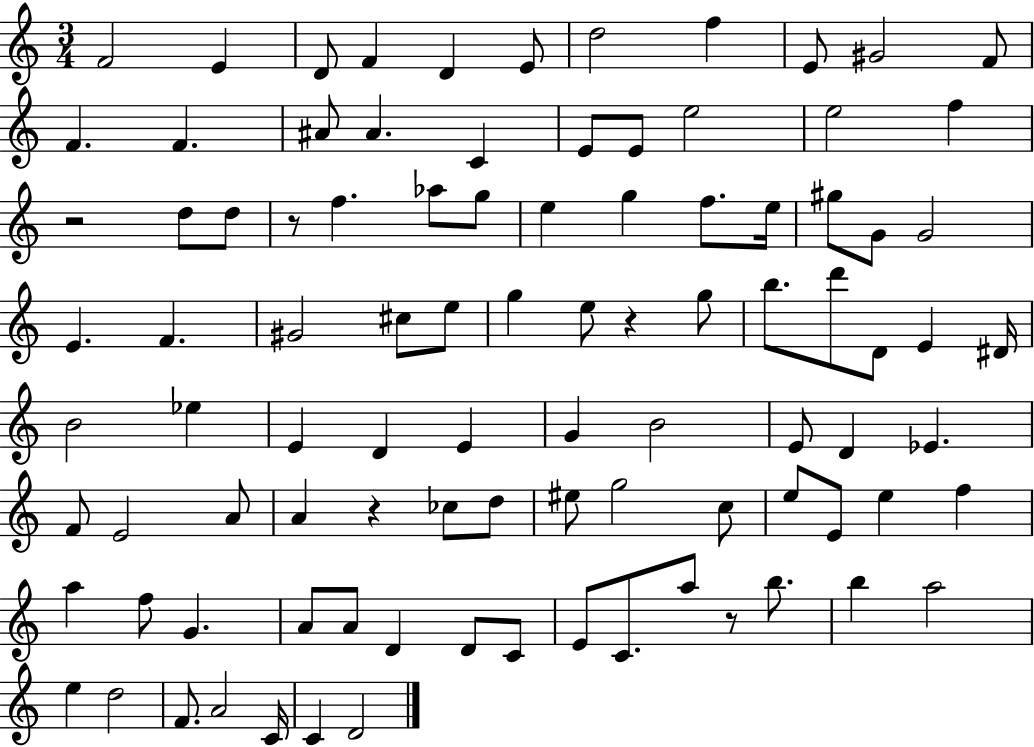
{
  \clef treble
  \numericTimeSignature
  \time 3/4
  \key c \major
  f'2 e'4 | d'8 f'4 d'4 e'8 | d''2 f''4 | e'8 gis'2 f'8 | \break f'4. f'4. | ais'8 ais'4. c'4 | e'8 e'8 e''2 | e''2 f''4 | \break r2 d''8 d''8 | r8 f''4. aes''8 g''8 | e''4 g''4 f''8. e''16 | gis''8 g'8 g'2 | \break e'4. f'4. | gis'2 cis''8 e''8 | g''4 e''8 r4 g''8 | b''8. d'''8 d'8 e'4 dis'16 | \break b'2 ees''4 | e'4 d'4 e'4 | g'4 b'2 | e'8 d'4 ees'4. | \break f'8 e'2 a'8 | a'4 r4 ces''8 d''8 | eis''8 g''2 c''8 | e''8 e'8 e''4 f''4 | \break a''4 f''8 g'4. | a'8 a'8 d'4 d'8 c'8 | e'8 c'8. a''8 r8 b''8. | b''4 a''2 | \break e''4 d''2 | f'8. a'2 c'16 | c'4 d'2 | \bar "|."
}